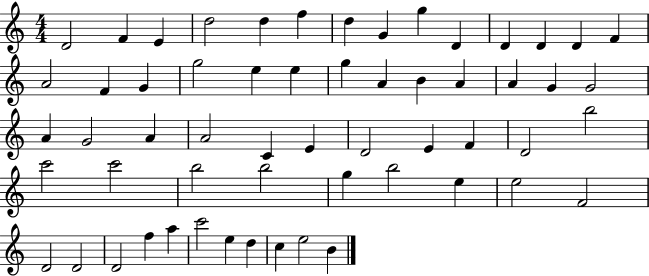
{
  \clef treble
  \numericTimeSignature
  \time 4/4
  \key c \major
  d'2 f'4 e'4 | d''2 d''4 f''4 | d''4 g'4 g''4 d'4 | d'4 d'4 d'4 f'4 | \break a'2 f'4 g'4 | g''2 e''4 e''4 | g''4 a'4 b'4 a'4 | a'4 g'4 g'2 | \break a'4 g'2 a'4 | a'2 c'4 e'4 | d'2 e'4 f'4 | d'2 b''2 | \break c'''2 c'''2 | b''2 b''2 | g''4 b''2 e''4 | e''2 f'2 | \break d'2 d'2 | d'2 f''4 a''4 | c'''2 e''4 d''4 | c''4 e''2 b'4 | \break \bar "|."
}